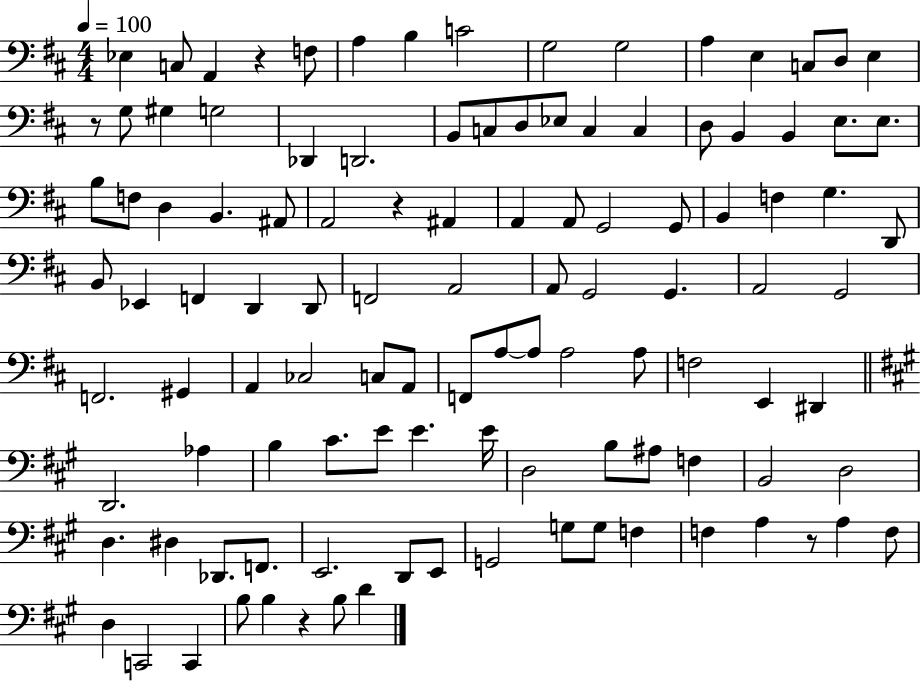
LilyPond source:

{
  \clef bass
  \numericTimeSignature
  \time 4/4
  \key d \major
  \tempo 4 = 100
  ees4 c8 a,4 r4 f8 | a4 b4 c'2 | g2 g2 | a4 e4 c8 d8 e4 | \break r8 g8 gis4 g2 | des,4 d,2. | b,8 c8 d8 ees8 c4 c4 | d8 b,4 b,4 e8. e8. | \break b8 f8 d4 b,4. ais,8 | a,2 r4 ais,4 | a,4 a,8 g,2 g,8 | b,4 f4 g4. d,8 | \break b,8 ees,4 f,4 d,4 d,8 | f,2 a,2 | a,8 g,2 g,4. | a,2 g,2 | \break f,2. gis,4 | a,4 ces2 c8 a,8 | f,8 a8~ a8 a2 a8 | f2 e,4 dis,4 | \break \bar "||" \break \key a \major d,2. aes4 | b4 cis'8. e'8 e'4. e'16 | d2 b8 ais8 f4 | b,2 d2 | \break d4. dis4 des,8. f,8. | e,2. d,8 e,8 | g,2 g8 g8 f4 | f4 a4 r8 a4 f8 | \break d4 c,2 c,4 | b8 b4 r4 b8 d'4 | \bar "|."
}